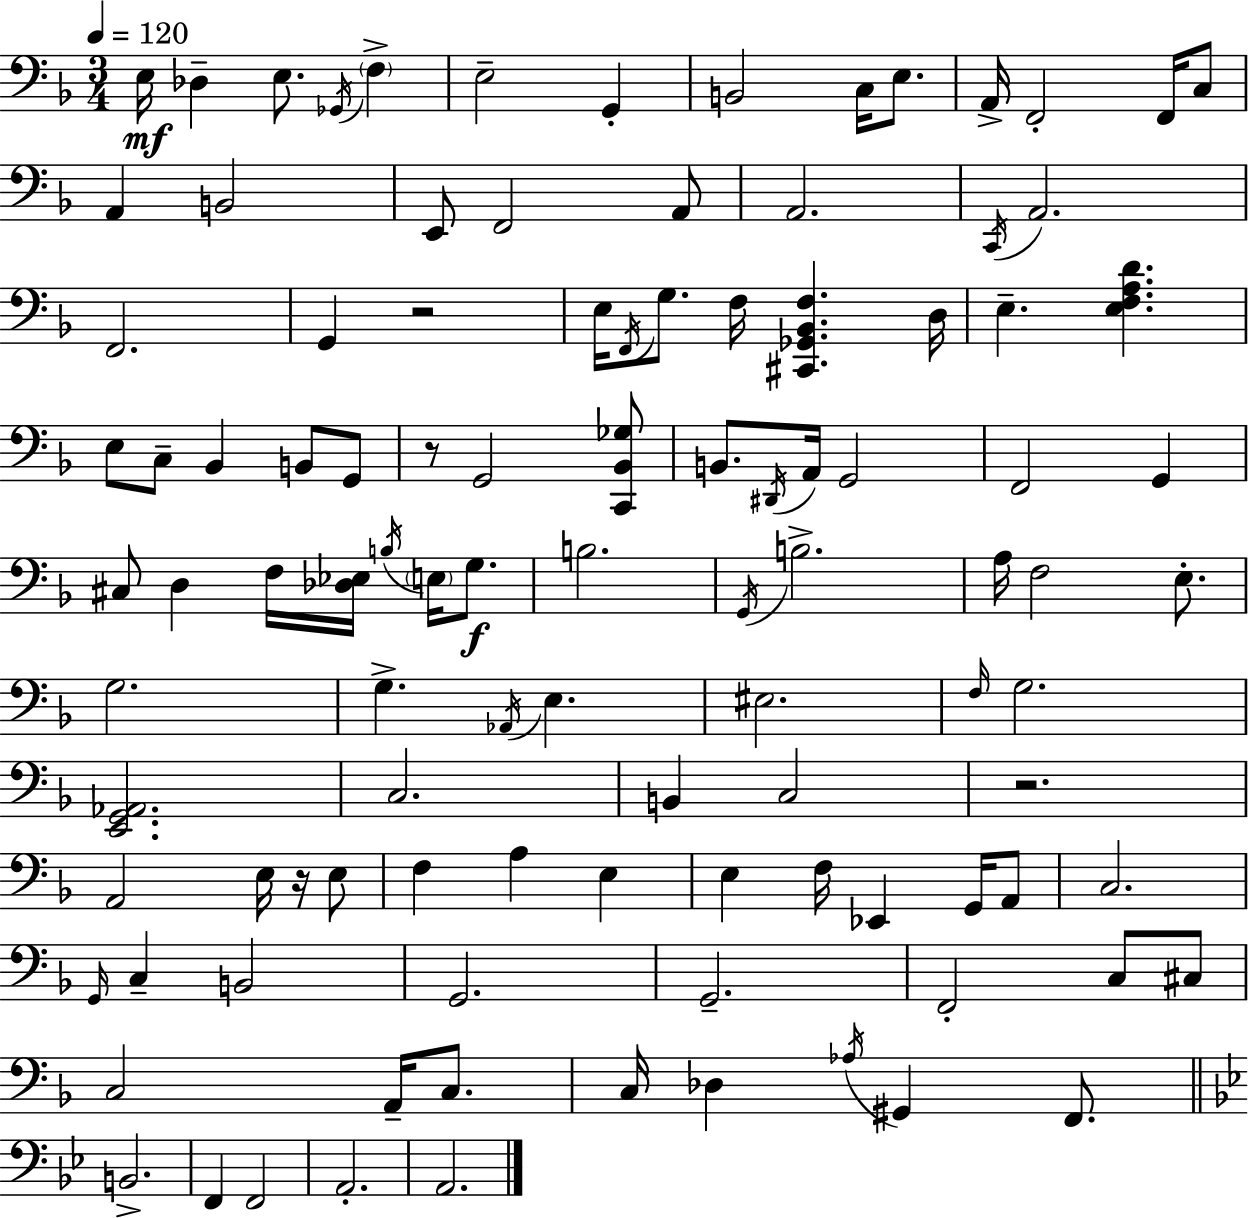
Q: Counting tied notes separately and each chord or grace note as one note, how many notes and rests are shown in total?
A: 106